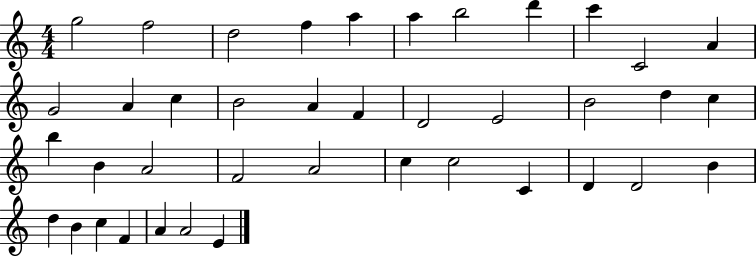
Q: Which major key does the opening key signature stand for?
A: C major